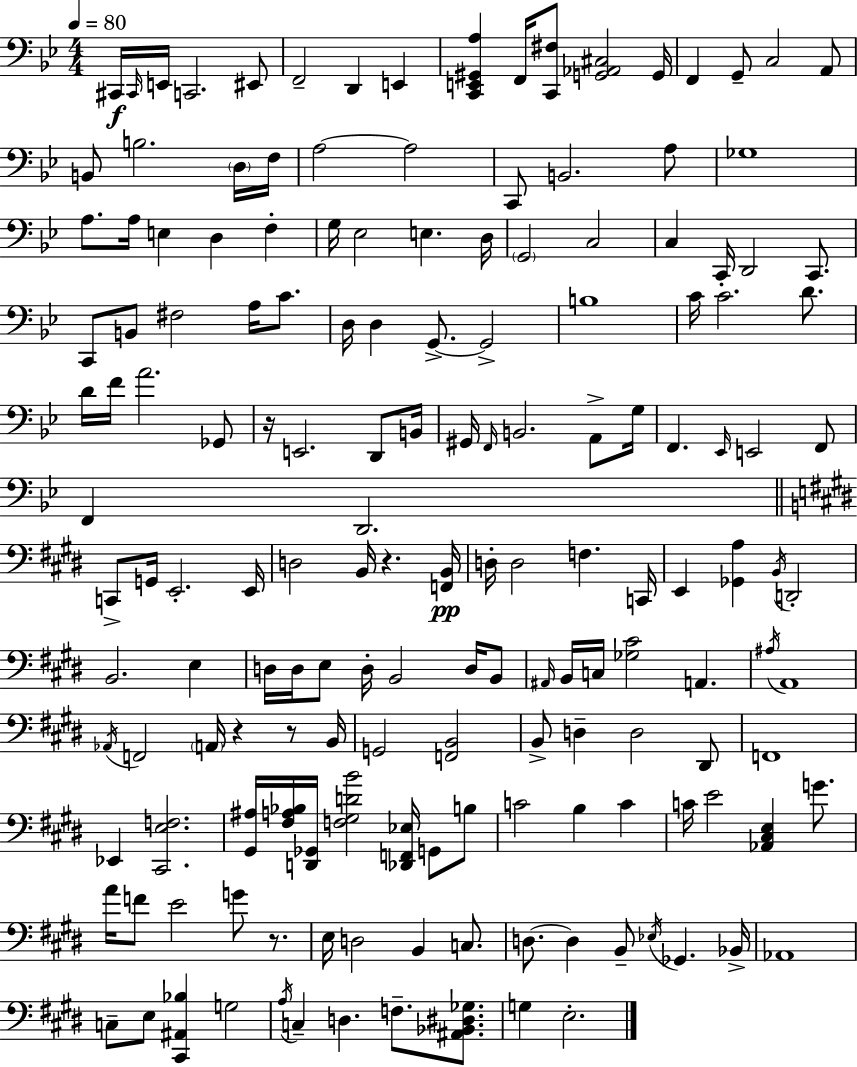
C#2/s {C#2/s} E2/s C2/h. E#2/e F2/h D2/q E2/q [C2,E2,G#2,A3]/q F2/s [C2,F#3]/e [G2,Ab2,C#3]/h G2/s F2/q G2/e C3/h A2/e B2/e B3/h. D3/s F3/s A3/h A3/h C2/e B2/h. A3/e Gb3/w A3/e. A3/s E3/q D3/q F3/q G3/s Eb3/h E3/q. D3/s G2/h C3/h C3/q C2/s D2/h C2/e. C2/e B2/e F#3/h A3/s C4/e. D3/s D3/q G2/e. G2/h B3/w C4/s C4/h. D4/e. D4/s F4/s A4/h. Gb2/e R/s E2/h. D2/e B2/s G#2/s {F2/s} B2/h. A2/e G3/s F2/q. {Eb2/s} E2/h F2/e F2/q D2/h. C2/e G2/s E2/h. E2/s D3/h B2/s R/q. [F2,B2]/s D3/s D3/h F3/q. C2/s E2/q [Gb2,A3]/q {B2/s} D2/h B2/h. E3/q D3/s D3/s E3/e D3/s B2/h D3/s B2/e {A#2/s} B2/s C3/s [Gb3,C#4]/h A2/q. {A#3/s} A2/w {Ab2/s} F2/h A2/s R/q R/e B2/s G2/h [F2,B2]/h B2/e D3/q D3/h D#2/e F2/w Eb2/q [C#2,E3,F3]/h. [G#2,A#3]/s [F#3,A3,Bb3]/s [D2,Gb2]/s [F3,G#3,D4,B4]/h [Db2,F2,Eb3]/s G2/e B3/e C4/h B3/q C4/q C4/s E4/h [Ab2,C#3,E3]/q G4/e. A4/s F4/e E4/h G4/e R/e. E3/s D3/h B2/q C3/e. D3/e. D3/q B2/e {Eb3/s} Gb2/q. Bb2/s Ab2/w C3/e E3/e [C#2,A#2,Bb3]/q G3/h {A3/s} C3/q D3/q. F3/e. [A#2,Bb2,D#3,Gb3]/e. G3/q E3/h.